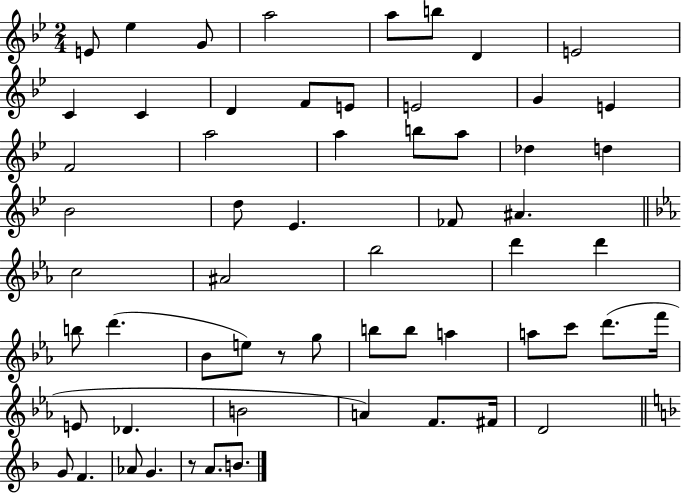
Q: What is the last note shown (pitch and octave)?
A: B4